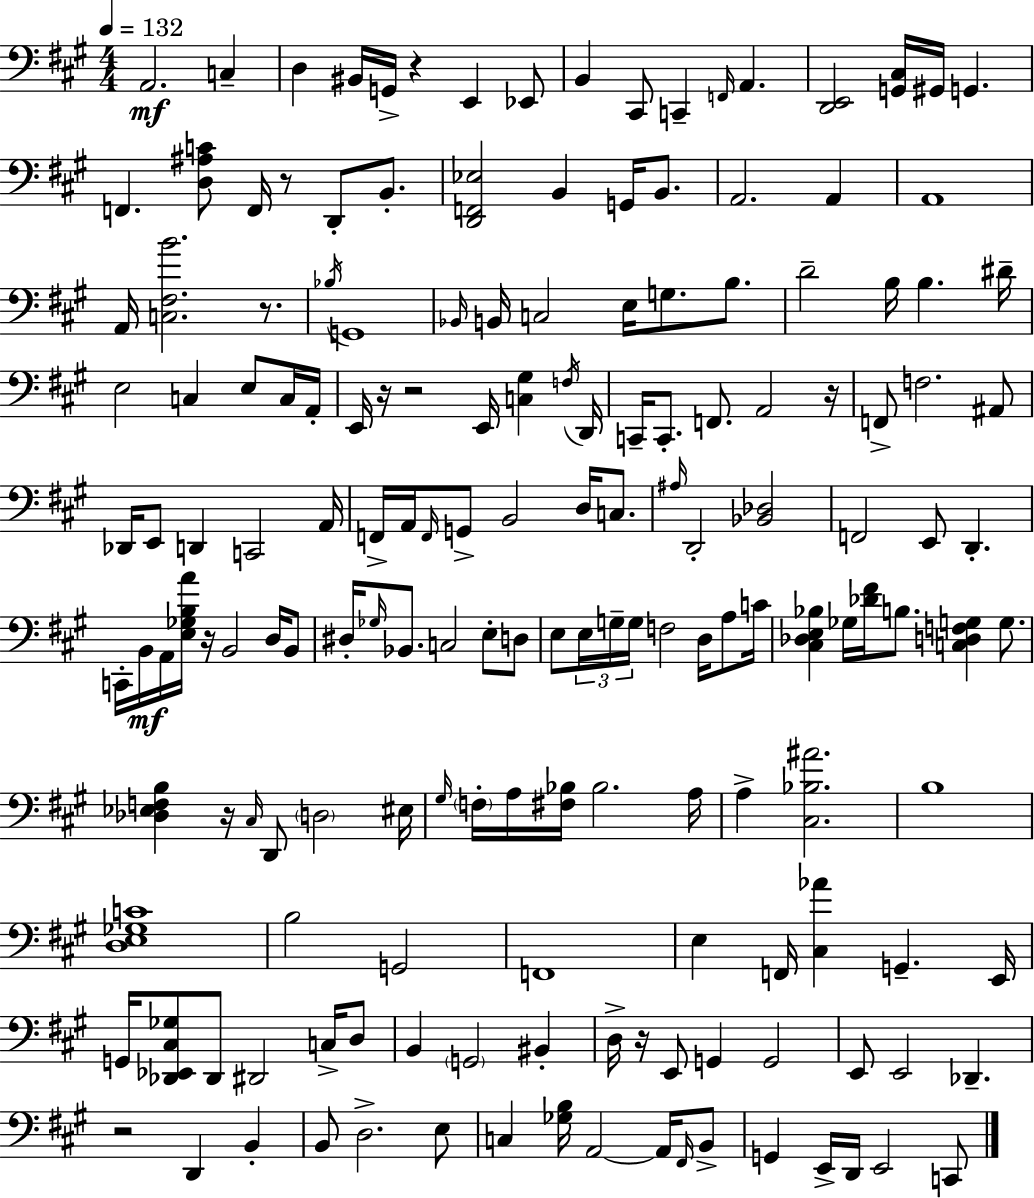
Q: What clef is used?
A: bass